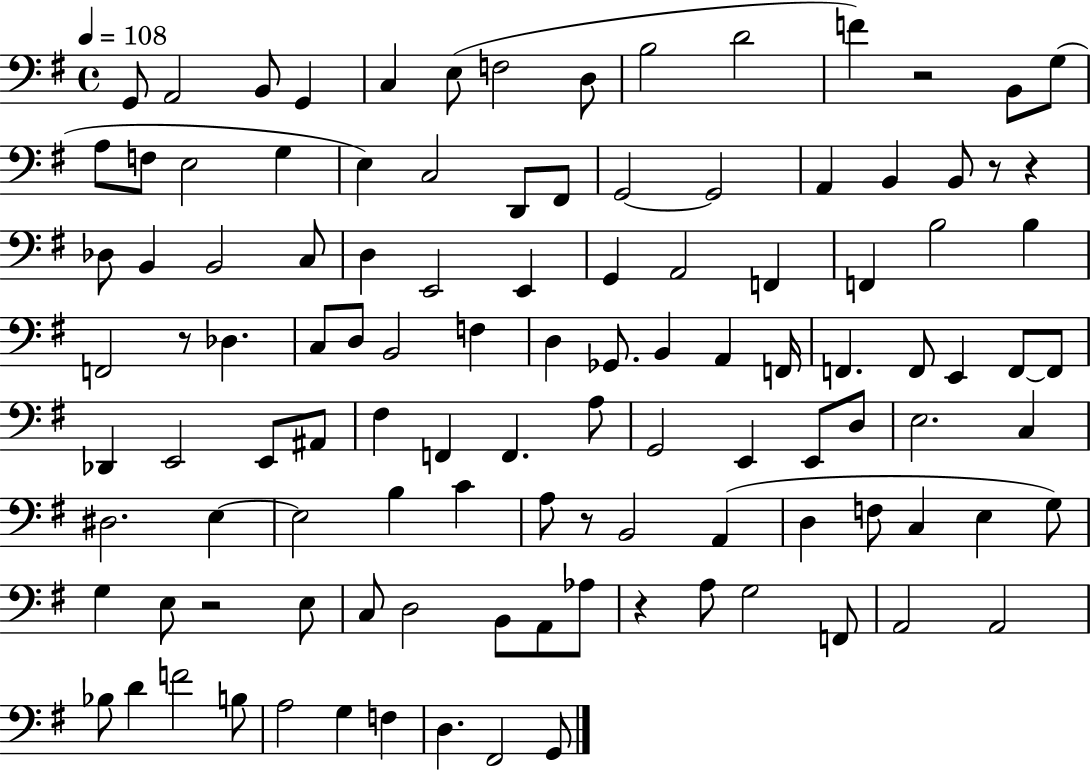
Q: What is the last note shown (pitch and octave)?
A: G2